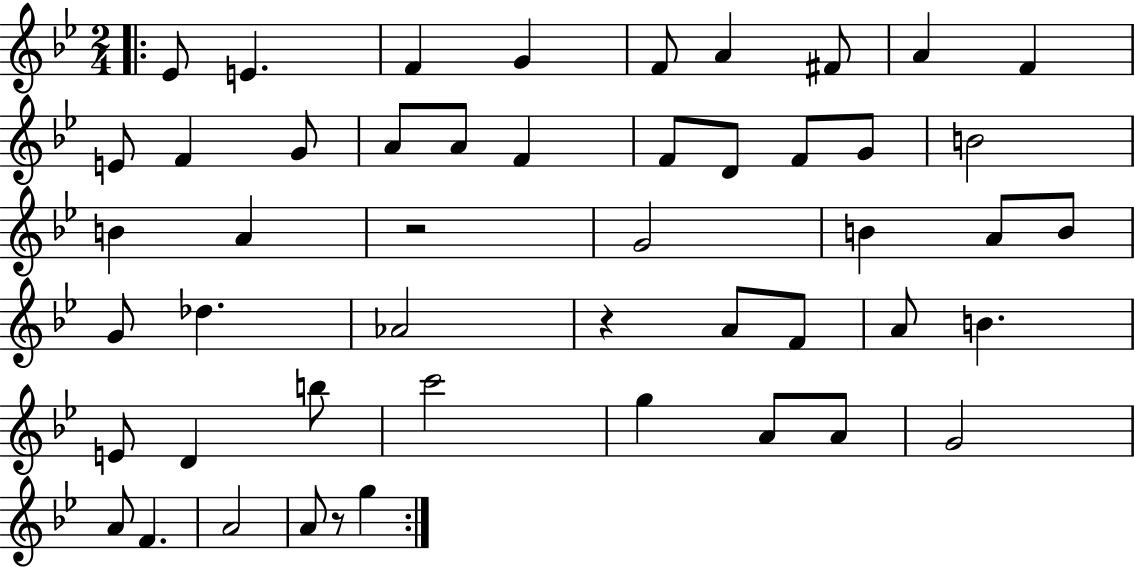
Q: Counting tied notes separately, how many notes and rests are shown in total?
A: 49